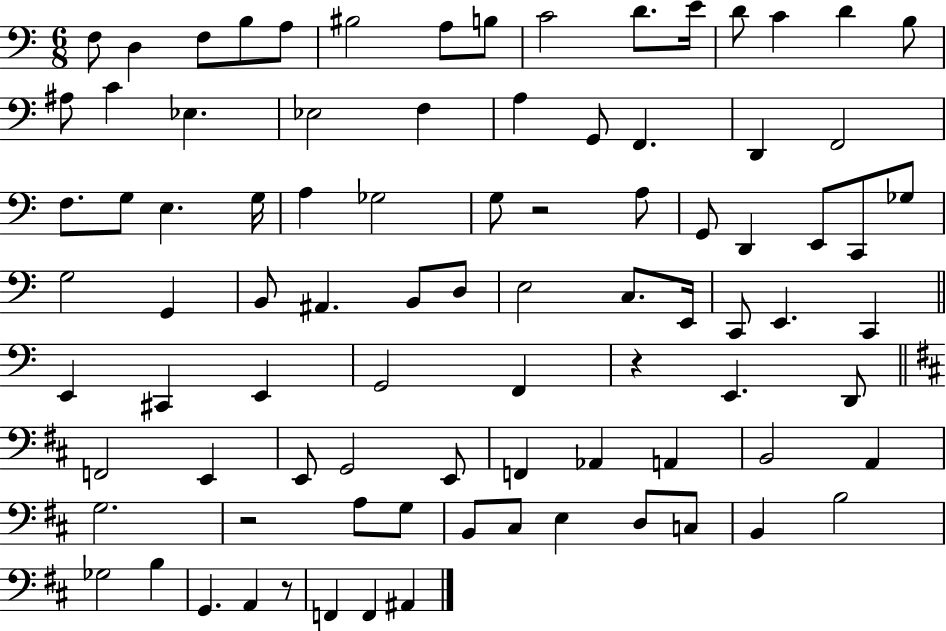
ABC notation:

X:1
T:
M:6/8
L:1/8
K:C clef=bass
F, D,2 F, B, A, | ^B,4 A, =B, | C4 D3/2 E/2 | D C2 D2 B, |
^A, C2 _E,3 | _E,4 F,2 | A,2 G,, F,,3 | D,,2 F,,4 |
F,3/2 G, E,3 G,/2 | A,2 _G,4 | G, z4 A, | G,, D,,2 E,, C,, _G, |
G,4 G,,2 | B,, ^A,,3 B,, D, | E,4 C,3/2 E,,/2 | C,, E,,3 C,,2 ||
K:Am clef=bass
E,,2 ^C,,2 E,,2 | G,,4 F,,2 | z2 E,,3 D,, ||
K:D clef=bass
=F,,4 E,,2 | E,, G,,4 E,, | =F,,2 _A,,2 =A,,2 | B,,4 A,,2 |
G,6 | z4 A, G, | B,, C, E,2 D, =C, | B,,2 B,4 |
_G,4 B,2 | G,,3 A,,2 z | =F,,2 =F,,2 ^A,,2 |]